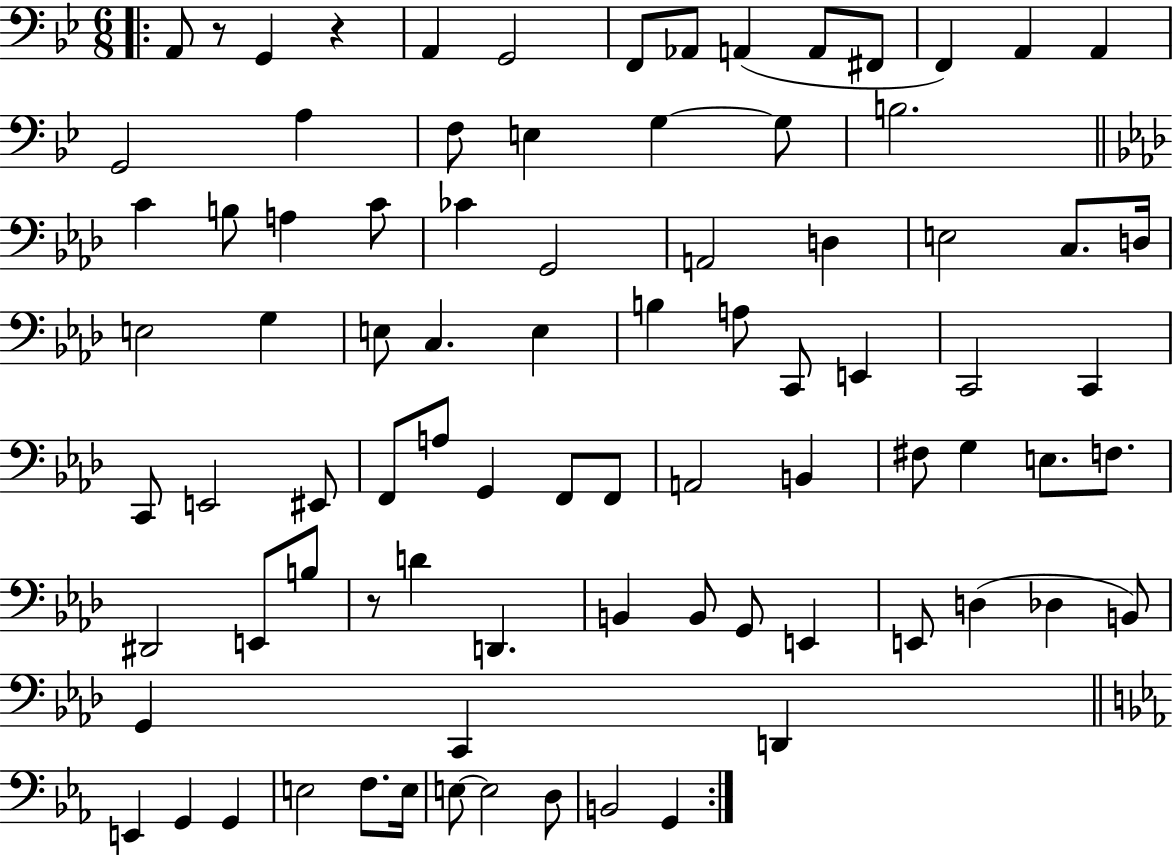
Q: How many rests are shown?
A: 3